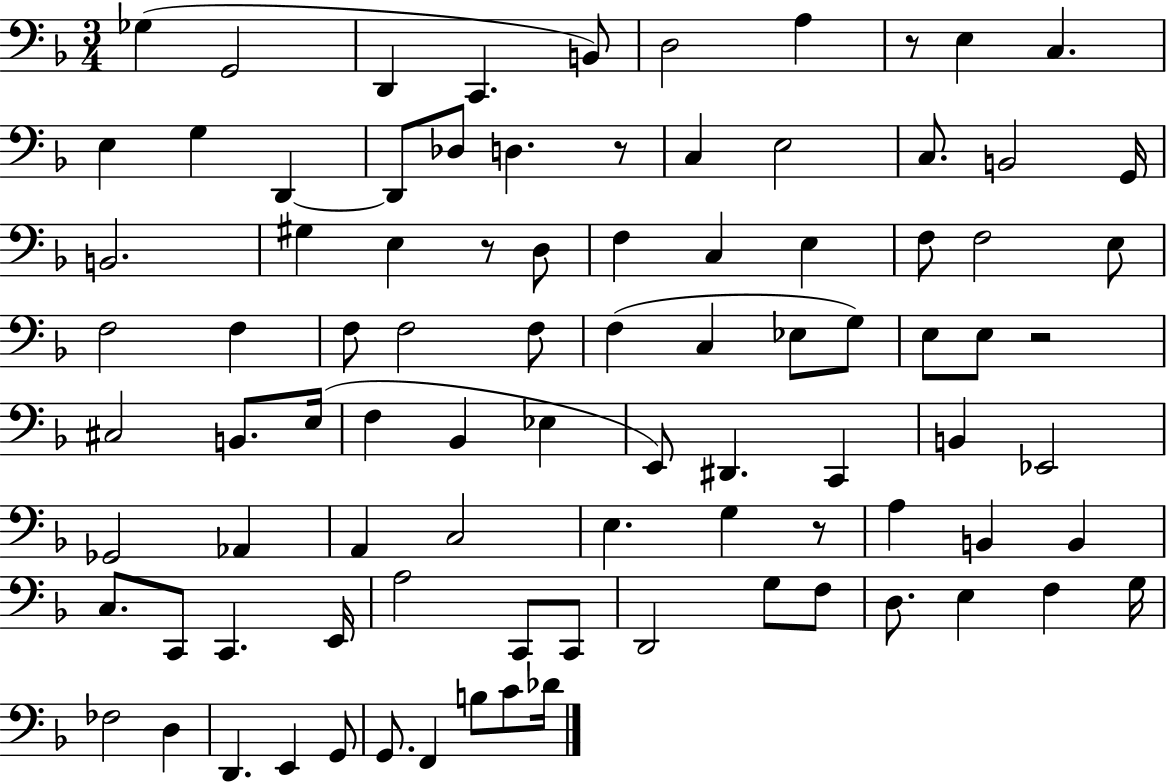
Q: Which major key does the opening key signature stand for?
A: F major